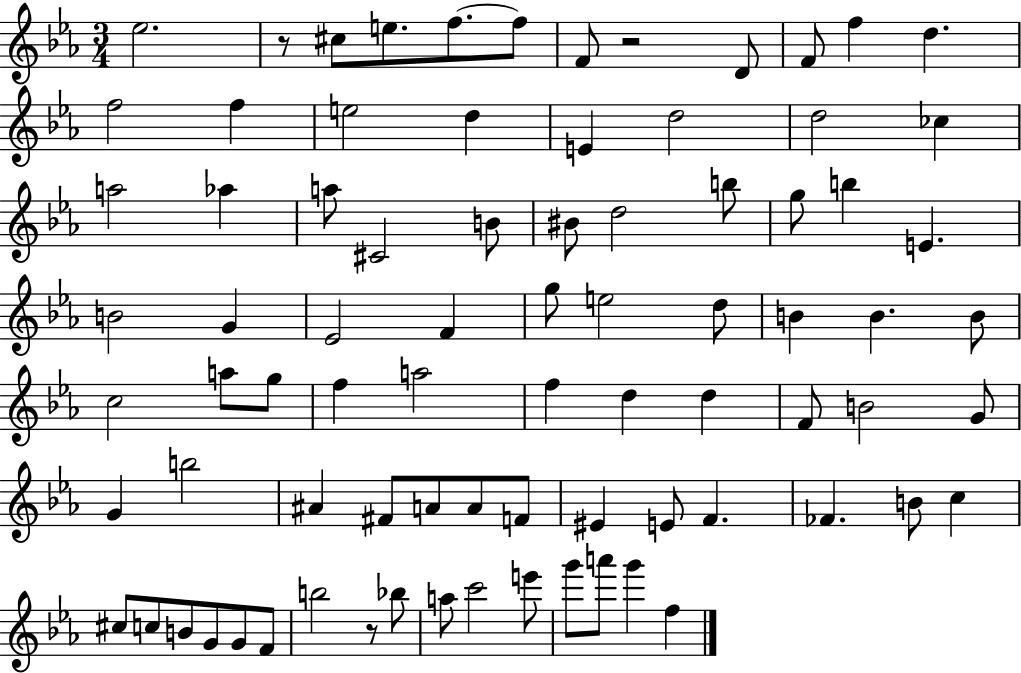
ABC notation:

X:1
T:
M:3/4
L:1/8
K:Eb
e6 | z ^c =e3/2 f3/2- f | F z4 D | F f2 d3 |
f4 f2 | =e4 d2 | =E2 d4 | d4 _c2 |
=a4 _a2 | =a ^C4 =B | ^B d4 =b | g =b2 =E3 |
=B4 G2 | E4 F2 | g =e4 d | =B2 =B3 =B |
c4 =a g | f2 =a4 | f2 d2 d2 | F =B4 G |
G2 =b4 | ^A2 ^F =A =A =F | ^E2 =E F3 | _F3 =B c2 |
^c =c =B G G F | =b4 z _b | =a c'4 =e' | g' =a' g'2 f2 |]